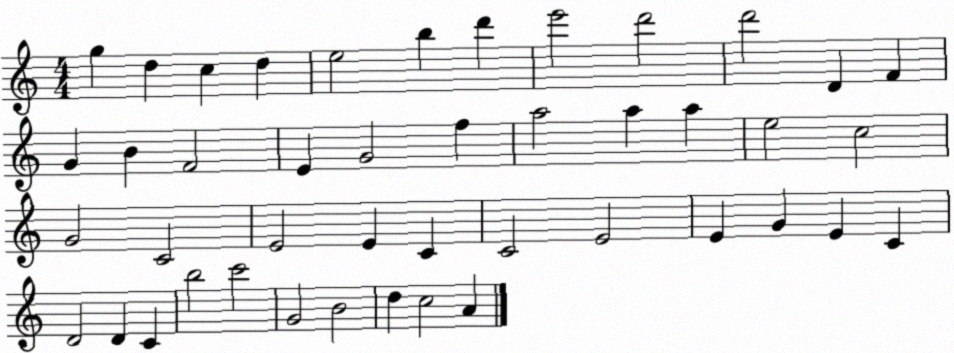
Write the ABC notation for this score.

X:1
T:
M:4/4
L:1/8
K:C
g2 d2 c2 d2 | e4 b2 d'2 | e'4 d'4 | d'4 D2 F2 |
G2 B2 F4 | E2 G4 f2 | a4 a2 a2 | e4 c4 |
G4 C4 | E4 E2 C2 | C4 E4 | E2 G2 E2 C2 |
D4 D2 C2 | b4 c'4 | G4 B4 | d2 c4 A2 |]